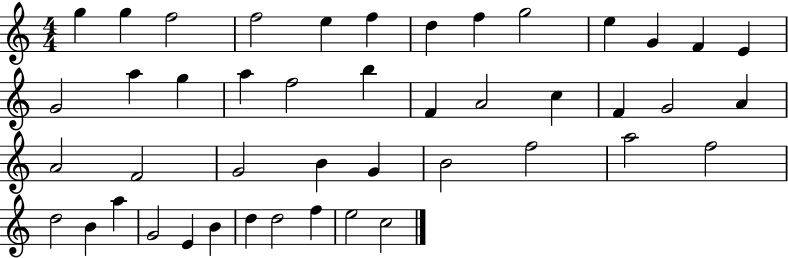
{
  \clef treble
  \numericTimeSignature
  \time 4/4
  \key c \major
  g''4 g''4 f''2 | f''2 e''4 f''4 | d''4 f''4 g''2 | e''4 g'4 f'4 e'4 | \break g'2 a''4 g''4 | a''4 f''2 b''4 | f'4 a'2 c''4 | f'4 g'2 a'4 | \break a'2 f'2 | g'2 b'4 g'4 | b'2 f''2 | a''2 f''2 | \break d''2 b'4 a''4 | g'2 e'4 b'4 | d''4 d''2 f''4 | e''2 c''2 | \break \bar "|."
}